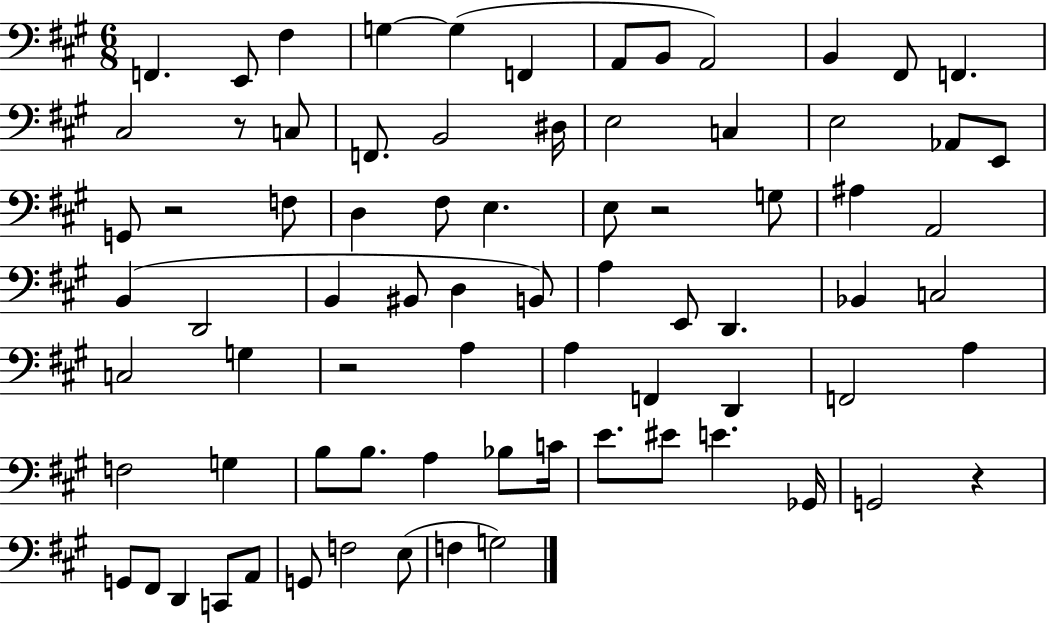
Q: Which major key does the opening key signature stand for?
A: A major